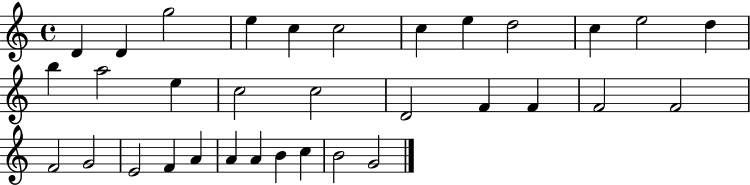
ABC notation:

X:1
T:
M:C
L:1/8
K:C
D2 D2 g4 | e2 c2 c4 | c2 e2 d4 | c2 e4 d2 |
b2 a4 e2 | c4 c4 | D4 F2 F2 | F4 F4 |
F4 G4 | E4 F2 A2 | A2 A2 B2 c2 | B4 G4 |]